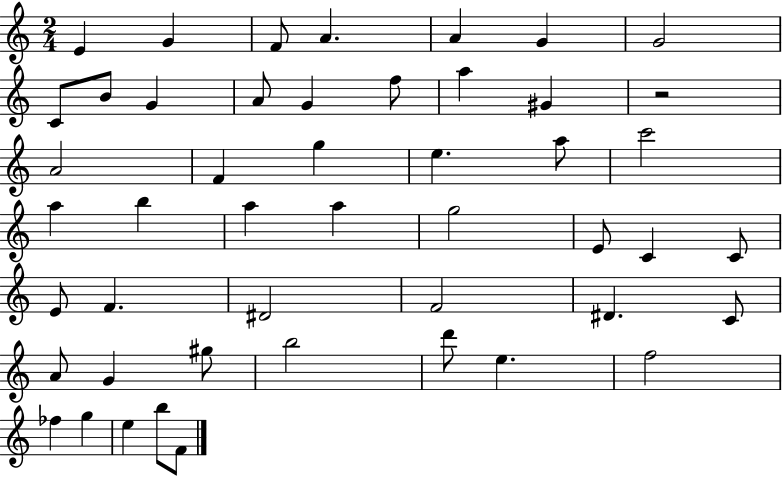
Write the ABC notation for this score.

X:1
T:
M:2/4
L:1/8
K:C
E2 G2 | F A3 | A2 G2 | G4 |
C B G2 | A G2 f | a2 ^G2 | z4 |
A4 | F2 g2 | e3 a | c'4 |
a2 b2 | a2 a2 | g4 | E C2 C |
E F3 | ^D4 | F4 | ^D3 C |
A G2 ^g | b4 | d' e3 | f4 |
_f2 g2 | e2 b F |]